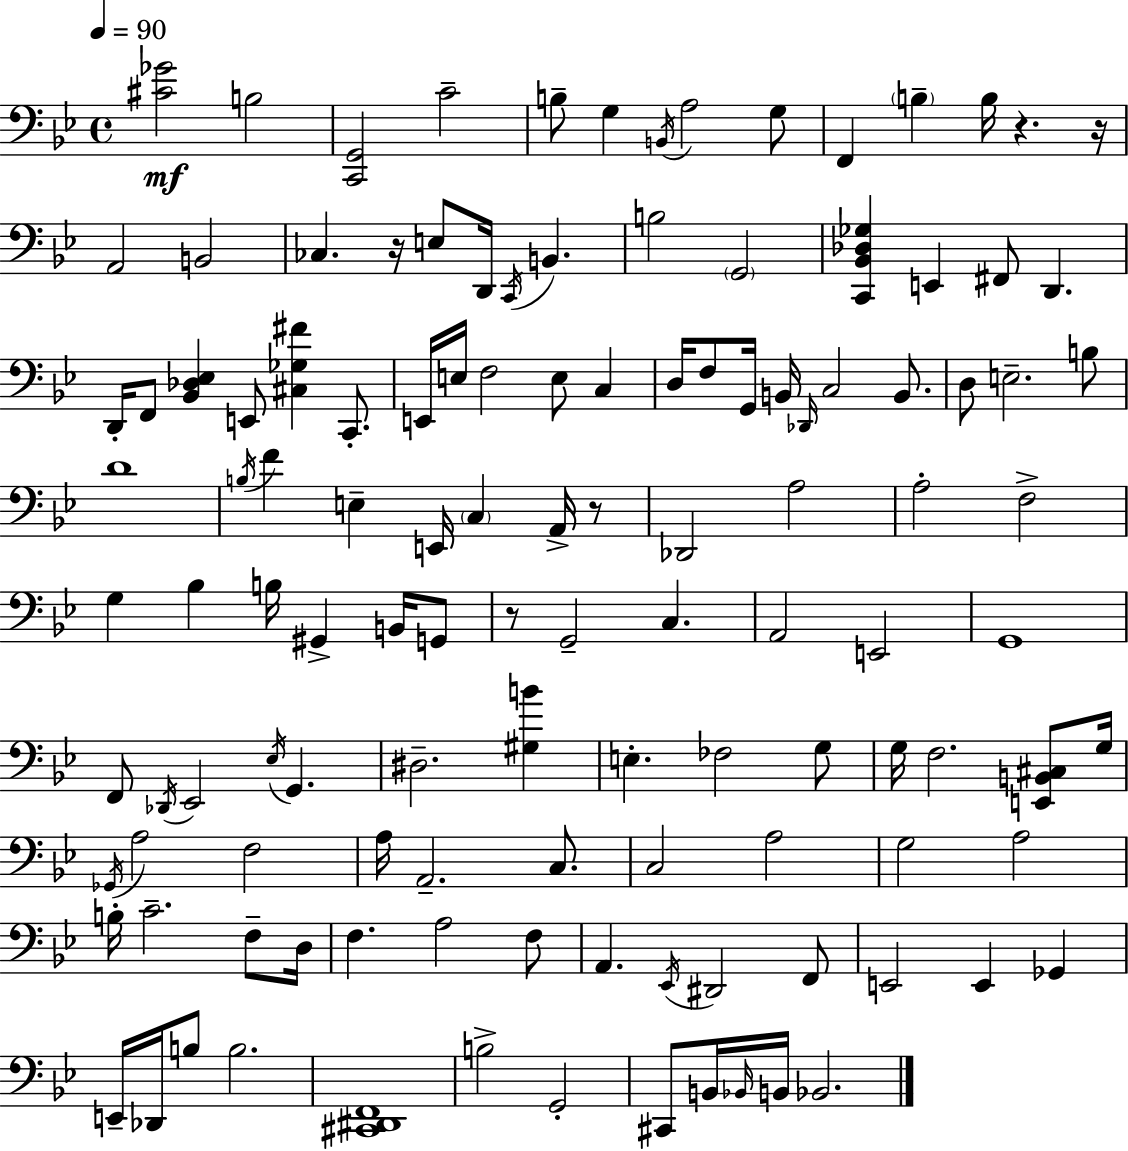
X:1
T:
M:C
L:1/8
Q:1/4=90
K:Gm clef=bass
!mf![^C_G]4 =B,4 | [C,,G,,]4 !tenuto!C4 | !tenuto!=B, G,2 {/=B,,/2} A,4 G, | F,,2 !tenuto!=B,2 =B,/2 z3 z/2 |
A,,4 =B,,4 | _C,3 z/2 =E, D,,/2 {/=C,,/2} =B,,3 | =B,4 G,,4 | [C,,B,,_D,_G,]2 =E,,2 ^F,, =D,,3 |
.D,,/2 F,, [B,,_D,E,]2 =E,, [^C,_G,^F]2 .=C,,3/2 | =E,,/2 =E,/2 F,4 =E, C,2 | D,/2 F, G,,/2 =B,,/2 {_D,,/2} C,4 =B,,3/2 | D, !tenuto!=E,6 =B, |
D8 | {/=B,/2} F2 !tenuto!=E,2 =E,,/2 C,2 !accent!A,,/2 z | _D,,4 A,4 | .A,4 !accent!F,4 |
G,2 B,2 =B,/2 !accent!^G,,2 =B,,/2 =G,, | z !tenuto!G,,4 C,3 | A,,4 =E,,4 | G,,8 |
F,, {/_D,,/2} E,,4 {/E,/2} G,,3 | !tenuto!^D,6 [^G,=B]2 | .=E,3 _F,4 G, | G,/2 F,6 [=E,,=B,,^C,] G,/2 |
{/_G,,/2} A,4 F,4 | A,/2 !tenuto!A,,6 C,3/2 | C,4 A,4 | G,4 A,4 |
.=B,/2 !tenuto!C6 !tenuto!F, D,/2 | F,3 A,4 F, | A,,3 {/E,,/2} ^D,,4 F,, | =E,,4 =E,,2 _G,,2 |
!tenuto!=E,,/2 _D,,/2 =B, =B,6 | [^C,,^D,,F,,]8 | !accent!=B,4 .G,,4 | ^C,, =B,,/2 {_B,,/2} =B,,/2 _B,,6 |]